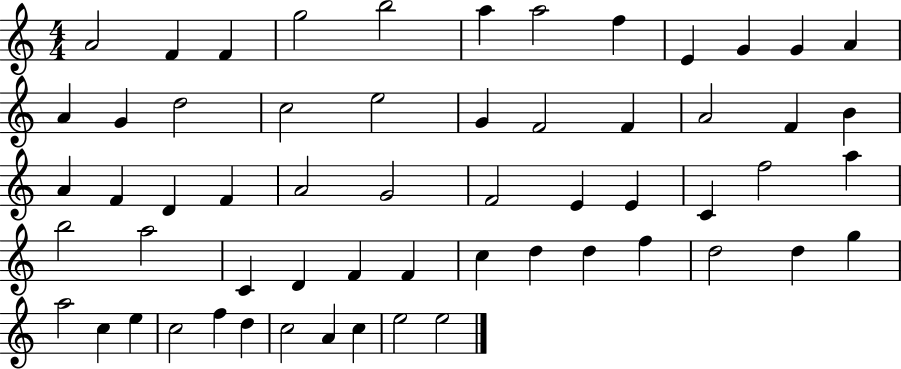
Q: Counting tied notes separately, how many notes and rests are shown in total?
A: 59